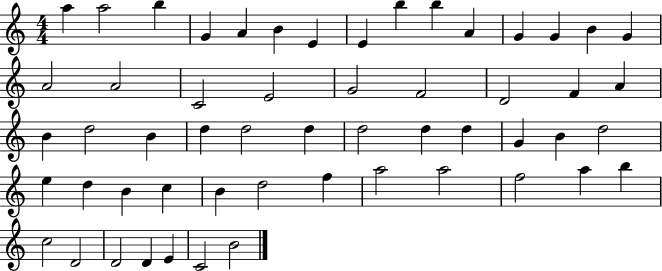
X:1
T:
M:4/4
L:1/8
K:C
a2 a4 b2 | G2 A2 B2 E2 | E2 b2 b2 A2 | G2 G2 B2 G2 |
A4 A4 | C4 E4 | G4 F4 | D4 F2 A2 |
B2 d4 B2 | d2 d4 d2 | d4 d2 d2 | G2 B2 d4 |
e2 d2 B2 c2 | B2 d4 f2 | a4 a4 | f4 a2 b2 |
c4 D4 | D4 D2 E2 | C4 B4 |]